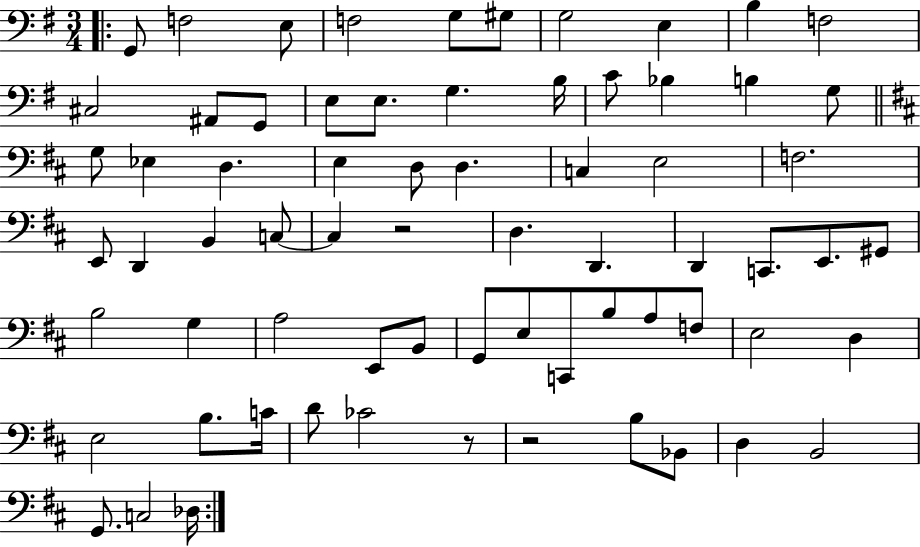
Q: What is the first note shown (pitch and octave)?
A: G2